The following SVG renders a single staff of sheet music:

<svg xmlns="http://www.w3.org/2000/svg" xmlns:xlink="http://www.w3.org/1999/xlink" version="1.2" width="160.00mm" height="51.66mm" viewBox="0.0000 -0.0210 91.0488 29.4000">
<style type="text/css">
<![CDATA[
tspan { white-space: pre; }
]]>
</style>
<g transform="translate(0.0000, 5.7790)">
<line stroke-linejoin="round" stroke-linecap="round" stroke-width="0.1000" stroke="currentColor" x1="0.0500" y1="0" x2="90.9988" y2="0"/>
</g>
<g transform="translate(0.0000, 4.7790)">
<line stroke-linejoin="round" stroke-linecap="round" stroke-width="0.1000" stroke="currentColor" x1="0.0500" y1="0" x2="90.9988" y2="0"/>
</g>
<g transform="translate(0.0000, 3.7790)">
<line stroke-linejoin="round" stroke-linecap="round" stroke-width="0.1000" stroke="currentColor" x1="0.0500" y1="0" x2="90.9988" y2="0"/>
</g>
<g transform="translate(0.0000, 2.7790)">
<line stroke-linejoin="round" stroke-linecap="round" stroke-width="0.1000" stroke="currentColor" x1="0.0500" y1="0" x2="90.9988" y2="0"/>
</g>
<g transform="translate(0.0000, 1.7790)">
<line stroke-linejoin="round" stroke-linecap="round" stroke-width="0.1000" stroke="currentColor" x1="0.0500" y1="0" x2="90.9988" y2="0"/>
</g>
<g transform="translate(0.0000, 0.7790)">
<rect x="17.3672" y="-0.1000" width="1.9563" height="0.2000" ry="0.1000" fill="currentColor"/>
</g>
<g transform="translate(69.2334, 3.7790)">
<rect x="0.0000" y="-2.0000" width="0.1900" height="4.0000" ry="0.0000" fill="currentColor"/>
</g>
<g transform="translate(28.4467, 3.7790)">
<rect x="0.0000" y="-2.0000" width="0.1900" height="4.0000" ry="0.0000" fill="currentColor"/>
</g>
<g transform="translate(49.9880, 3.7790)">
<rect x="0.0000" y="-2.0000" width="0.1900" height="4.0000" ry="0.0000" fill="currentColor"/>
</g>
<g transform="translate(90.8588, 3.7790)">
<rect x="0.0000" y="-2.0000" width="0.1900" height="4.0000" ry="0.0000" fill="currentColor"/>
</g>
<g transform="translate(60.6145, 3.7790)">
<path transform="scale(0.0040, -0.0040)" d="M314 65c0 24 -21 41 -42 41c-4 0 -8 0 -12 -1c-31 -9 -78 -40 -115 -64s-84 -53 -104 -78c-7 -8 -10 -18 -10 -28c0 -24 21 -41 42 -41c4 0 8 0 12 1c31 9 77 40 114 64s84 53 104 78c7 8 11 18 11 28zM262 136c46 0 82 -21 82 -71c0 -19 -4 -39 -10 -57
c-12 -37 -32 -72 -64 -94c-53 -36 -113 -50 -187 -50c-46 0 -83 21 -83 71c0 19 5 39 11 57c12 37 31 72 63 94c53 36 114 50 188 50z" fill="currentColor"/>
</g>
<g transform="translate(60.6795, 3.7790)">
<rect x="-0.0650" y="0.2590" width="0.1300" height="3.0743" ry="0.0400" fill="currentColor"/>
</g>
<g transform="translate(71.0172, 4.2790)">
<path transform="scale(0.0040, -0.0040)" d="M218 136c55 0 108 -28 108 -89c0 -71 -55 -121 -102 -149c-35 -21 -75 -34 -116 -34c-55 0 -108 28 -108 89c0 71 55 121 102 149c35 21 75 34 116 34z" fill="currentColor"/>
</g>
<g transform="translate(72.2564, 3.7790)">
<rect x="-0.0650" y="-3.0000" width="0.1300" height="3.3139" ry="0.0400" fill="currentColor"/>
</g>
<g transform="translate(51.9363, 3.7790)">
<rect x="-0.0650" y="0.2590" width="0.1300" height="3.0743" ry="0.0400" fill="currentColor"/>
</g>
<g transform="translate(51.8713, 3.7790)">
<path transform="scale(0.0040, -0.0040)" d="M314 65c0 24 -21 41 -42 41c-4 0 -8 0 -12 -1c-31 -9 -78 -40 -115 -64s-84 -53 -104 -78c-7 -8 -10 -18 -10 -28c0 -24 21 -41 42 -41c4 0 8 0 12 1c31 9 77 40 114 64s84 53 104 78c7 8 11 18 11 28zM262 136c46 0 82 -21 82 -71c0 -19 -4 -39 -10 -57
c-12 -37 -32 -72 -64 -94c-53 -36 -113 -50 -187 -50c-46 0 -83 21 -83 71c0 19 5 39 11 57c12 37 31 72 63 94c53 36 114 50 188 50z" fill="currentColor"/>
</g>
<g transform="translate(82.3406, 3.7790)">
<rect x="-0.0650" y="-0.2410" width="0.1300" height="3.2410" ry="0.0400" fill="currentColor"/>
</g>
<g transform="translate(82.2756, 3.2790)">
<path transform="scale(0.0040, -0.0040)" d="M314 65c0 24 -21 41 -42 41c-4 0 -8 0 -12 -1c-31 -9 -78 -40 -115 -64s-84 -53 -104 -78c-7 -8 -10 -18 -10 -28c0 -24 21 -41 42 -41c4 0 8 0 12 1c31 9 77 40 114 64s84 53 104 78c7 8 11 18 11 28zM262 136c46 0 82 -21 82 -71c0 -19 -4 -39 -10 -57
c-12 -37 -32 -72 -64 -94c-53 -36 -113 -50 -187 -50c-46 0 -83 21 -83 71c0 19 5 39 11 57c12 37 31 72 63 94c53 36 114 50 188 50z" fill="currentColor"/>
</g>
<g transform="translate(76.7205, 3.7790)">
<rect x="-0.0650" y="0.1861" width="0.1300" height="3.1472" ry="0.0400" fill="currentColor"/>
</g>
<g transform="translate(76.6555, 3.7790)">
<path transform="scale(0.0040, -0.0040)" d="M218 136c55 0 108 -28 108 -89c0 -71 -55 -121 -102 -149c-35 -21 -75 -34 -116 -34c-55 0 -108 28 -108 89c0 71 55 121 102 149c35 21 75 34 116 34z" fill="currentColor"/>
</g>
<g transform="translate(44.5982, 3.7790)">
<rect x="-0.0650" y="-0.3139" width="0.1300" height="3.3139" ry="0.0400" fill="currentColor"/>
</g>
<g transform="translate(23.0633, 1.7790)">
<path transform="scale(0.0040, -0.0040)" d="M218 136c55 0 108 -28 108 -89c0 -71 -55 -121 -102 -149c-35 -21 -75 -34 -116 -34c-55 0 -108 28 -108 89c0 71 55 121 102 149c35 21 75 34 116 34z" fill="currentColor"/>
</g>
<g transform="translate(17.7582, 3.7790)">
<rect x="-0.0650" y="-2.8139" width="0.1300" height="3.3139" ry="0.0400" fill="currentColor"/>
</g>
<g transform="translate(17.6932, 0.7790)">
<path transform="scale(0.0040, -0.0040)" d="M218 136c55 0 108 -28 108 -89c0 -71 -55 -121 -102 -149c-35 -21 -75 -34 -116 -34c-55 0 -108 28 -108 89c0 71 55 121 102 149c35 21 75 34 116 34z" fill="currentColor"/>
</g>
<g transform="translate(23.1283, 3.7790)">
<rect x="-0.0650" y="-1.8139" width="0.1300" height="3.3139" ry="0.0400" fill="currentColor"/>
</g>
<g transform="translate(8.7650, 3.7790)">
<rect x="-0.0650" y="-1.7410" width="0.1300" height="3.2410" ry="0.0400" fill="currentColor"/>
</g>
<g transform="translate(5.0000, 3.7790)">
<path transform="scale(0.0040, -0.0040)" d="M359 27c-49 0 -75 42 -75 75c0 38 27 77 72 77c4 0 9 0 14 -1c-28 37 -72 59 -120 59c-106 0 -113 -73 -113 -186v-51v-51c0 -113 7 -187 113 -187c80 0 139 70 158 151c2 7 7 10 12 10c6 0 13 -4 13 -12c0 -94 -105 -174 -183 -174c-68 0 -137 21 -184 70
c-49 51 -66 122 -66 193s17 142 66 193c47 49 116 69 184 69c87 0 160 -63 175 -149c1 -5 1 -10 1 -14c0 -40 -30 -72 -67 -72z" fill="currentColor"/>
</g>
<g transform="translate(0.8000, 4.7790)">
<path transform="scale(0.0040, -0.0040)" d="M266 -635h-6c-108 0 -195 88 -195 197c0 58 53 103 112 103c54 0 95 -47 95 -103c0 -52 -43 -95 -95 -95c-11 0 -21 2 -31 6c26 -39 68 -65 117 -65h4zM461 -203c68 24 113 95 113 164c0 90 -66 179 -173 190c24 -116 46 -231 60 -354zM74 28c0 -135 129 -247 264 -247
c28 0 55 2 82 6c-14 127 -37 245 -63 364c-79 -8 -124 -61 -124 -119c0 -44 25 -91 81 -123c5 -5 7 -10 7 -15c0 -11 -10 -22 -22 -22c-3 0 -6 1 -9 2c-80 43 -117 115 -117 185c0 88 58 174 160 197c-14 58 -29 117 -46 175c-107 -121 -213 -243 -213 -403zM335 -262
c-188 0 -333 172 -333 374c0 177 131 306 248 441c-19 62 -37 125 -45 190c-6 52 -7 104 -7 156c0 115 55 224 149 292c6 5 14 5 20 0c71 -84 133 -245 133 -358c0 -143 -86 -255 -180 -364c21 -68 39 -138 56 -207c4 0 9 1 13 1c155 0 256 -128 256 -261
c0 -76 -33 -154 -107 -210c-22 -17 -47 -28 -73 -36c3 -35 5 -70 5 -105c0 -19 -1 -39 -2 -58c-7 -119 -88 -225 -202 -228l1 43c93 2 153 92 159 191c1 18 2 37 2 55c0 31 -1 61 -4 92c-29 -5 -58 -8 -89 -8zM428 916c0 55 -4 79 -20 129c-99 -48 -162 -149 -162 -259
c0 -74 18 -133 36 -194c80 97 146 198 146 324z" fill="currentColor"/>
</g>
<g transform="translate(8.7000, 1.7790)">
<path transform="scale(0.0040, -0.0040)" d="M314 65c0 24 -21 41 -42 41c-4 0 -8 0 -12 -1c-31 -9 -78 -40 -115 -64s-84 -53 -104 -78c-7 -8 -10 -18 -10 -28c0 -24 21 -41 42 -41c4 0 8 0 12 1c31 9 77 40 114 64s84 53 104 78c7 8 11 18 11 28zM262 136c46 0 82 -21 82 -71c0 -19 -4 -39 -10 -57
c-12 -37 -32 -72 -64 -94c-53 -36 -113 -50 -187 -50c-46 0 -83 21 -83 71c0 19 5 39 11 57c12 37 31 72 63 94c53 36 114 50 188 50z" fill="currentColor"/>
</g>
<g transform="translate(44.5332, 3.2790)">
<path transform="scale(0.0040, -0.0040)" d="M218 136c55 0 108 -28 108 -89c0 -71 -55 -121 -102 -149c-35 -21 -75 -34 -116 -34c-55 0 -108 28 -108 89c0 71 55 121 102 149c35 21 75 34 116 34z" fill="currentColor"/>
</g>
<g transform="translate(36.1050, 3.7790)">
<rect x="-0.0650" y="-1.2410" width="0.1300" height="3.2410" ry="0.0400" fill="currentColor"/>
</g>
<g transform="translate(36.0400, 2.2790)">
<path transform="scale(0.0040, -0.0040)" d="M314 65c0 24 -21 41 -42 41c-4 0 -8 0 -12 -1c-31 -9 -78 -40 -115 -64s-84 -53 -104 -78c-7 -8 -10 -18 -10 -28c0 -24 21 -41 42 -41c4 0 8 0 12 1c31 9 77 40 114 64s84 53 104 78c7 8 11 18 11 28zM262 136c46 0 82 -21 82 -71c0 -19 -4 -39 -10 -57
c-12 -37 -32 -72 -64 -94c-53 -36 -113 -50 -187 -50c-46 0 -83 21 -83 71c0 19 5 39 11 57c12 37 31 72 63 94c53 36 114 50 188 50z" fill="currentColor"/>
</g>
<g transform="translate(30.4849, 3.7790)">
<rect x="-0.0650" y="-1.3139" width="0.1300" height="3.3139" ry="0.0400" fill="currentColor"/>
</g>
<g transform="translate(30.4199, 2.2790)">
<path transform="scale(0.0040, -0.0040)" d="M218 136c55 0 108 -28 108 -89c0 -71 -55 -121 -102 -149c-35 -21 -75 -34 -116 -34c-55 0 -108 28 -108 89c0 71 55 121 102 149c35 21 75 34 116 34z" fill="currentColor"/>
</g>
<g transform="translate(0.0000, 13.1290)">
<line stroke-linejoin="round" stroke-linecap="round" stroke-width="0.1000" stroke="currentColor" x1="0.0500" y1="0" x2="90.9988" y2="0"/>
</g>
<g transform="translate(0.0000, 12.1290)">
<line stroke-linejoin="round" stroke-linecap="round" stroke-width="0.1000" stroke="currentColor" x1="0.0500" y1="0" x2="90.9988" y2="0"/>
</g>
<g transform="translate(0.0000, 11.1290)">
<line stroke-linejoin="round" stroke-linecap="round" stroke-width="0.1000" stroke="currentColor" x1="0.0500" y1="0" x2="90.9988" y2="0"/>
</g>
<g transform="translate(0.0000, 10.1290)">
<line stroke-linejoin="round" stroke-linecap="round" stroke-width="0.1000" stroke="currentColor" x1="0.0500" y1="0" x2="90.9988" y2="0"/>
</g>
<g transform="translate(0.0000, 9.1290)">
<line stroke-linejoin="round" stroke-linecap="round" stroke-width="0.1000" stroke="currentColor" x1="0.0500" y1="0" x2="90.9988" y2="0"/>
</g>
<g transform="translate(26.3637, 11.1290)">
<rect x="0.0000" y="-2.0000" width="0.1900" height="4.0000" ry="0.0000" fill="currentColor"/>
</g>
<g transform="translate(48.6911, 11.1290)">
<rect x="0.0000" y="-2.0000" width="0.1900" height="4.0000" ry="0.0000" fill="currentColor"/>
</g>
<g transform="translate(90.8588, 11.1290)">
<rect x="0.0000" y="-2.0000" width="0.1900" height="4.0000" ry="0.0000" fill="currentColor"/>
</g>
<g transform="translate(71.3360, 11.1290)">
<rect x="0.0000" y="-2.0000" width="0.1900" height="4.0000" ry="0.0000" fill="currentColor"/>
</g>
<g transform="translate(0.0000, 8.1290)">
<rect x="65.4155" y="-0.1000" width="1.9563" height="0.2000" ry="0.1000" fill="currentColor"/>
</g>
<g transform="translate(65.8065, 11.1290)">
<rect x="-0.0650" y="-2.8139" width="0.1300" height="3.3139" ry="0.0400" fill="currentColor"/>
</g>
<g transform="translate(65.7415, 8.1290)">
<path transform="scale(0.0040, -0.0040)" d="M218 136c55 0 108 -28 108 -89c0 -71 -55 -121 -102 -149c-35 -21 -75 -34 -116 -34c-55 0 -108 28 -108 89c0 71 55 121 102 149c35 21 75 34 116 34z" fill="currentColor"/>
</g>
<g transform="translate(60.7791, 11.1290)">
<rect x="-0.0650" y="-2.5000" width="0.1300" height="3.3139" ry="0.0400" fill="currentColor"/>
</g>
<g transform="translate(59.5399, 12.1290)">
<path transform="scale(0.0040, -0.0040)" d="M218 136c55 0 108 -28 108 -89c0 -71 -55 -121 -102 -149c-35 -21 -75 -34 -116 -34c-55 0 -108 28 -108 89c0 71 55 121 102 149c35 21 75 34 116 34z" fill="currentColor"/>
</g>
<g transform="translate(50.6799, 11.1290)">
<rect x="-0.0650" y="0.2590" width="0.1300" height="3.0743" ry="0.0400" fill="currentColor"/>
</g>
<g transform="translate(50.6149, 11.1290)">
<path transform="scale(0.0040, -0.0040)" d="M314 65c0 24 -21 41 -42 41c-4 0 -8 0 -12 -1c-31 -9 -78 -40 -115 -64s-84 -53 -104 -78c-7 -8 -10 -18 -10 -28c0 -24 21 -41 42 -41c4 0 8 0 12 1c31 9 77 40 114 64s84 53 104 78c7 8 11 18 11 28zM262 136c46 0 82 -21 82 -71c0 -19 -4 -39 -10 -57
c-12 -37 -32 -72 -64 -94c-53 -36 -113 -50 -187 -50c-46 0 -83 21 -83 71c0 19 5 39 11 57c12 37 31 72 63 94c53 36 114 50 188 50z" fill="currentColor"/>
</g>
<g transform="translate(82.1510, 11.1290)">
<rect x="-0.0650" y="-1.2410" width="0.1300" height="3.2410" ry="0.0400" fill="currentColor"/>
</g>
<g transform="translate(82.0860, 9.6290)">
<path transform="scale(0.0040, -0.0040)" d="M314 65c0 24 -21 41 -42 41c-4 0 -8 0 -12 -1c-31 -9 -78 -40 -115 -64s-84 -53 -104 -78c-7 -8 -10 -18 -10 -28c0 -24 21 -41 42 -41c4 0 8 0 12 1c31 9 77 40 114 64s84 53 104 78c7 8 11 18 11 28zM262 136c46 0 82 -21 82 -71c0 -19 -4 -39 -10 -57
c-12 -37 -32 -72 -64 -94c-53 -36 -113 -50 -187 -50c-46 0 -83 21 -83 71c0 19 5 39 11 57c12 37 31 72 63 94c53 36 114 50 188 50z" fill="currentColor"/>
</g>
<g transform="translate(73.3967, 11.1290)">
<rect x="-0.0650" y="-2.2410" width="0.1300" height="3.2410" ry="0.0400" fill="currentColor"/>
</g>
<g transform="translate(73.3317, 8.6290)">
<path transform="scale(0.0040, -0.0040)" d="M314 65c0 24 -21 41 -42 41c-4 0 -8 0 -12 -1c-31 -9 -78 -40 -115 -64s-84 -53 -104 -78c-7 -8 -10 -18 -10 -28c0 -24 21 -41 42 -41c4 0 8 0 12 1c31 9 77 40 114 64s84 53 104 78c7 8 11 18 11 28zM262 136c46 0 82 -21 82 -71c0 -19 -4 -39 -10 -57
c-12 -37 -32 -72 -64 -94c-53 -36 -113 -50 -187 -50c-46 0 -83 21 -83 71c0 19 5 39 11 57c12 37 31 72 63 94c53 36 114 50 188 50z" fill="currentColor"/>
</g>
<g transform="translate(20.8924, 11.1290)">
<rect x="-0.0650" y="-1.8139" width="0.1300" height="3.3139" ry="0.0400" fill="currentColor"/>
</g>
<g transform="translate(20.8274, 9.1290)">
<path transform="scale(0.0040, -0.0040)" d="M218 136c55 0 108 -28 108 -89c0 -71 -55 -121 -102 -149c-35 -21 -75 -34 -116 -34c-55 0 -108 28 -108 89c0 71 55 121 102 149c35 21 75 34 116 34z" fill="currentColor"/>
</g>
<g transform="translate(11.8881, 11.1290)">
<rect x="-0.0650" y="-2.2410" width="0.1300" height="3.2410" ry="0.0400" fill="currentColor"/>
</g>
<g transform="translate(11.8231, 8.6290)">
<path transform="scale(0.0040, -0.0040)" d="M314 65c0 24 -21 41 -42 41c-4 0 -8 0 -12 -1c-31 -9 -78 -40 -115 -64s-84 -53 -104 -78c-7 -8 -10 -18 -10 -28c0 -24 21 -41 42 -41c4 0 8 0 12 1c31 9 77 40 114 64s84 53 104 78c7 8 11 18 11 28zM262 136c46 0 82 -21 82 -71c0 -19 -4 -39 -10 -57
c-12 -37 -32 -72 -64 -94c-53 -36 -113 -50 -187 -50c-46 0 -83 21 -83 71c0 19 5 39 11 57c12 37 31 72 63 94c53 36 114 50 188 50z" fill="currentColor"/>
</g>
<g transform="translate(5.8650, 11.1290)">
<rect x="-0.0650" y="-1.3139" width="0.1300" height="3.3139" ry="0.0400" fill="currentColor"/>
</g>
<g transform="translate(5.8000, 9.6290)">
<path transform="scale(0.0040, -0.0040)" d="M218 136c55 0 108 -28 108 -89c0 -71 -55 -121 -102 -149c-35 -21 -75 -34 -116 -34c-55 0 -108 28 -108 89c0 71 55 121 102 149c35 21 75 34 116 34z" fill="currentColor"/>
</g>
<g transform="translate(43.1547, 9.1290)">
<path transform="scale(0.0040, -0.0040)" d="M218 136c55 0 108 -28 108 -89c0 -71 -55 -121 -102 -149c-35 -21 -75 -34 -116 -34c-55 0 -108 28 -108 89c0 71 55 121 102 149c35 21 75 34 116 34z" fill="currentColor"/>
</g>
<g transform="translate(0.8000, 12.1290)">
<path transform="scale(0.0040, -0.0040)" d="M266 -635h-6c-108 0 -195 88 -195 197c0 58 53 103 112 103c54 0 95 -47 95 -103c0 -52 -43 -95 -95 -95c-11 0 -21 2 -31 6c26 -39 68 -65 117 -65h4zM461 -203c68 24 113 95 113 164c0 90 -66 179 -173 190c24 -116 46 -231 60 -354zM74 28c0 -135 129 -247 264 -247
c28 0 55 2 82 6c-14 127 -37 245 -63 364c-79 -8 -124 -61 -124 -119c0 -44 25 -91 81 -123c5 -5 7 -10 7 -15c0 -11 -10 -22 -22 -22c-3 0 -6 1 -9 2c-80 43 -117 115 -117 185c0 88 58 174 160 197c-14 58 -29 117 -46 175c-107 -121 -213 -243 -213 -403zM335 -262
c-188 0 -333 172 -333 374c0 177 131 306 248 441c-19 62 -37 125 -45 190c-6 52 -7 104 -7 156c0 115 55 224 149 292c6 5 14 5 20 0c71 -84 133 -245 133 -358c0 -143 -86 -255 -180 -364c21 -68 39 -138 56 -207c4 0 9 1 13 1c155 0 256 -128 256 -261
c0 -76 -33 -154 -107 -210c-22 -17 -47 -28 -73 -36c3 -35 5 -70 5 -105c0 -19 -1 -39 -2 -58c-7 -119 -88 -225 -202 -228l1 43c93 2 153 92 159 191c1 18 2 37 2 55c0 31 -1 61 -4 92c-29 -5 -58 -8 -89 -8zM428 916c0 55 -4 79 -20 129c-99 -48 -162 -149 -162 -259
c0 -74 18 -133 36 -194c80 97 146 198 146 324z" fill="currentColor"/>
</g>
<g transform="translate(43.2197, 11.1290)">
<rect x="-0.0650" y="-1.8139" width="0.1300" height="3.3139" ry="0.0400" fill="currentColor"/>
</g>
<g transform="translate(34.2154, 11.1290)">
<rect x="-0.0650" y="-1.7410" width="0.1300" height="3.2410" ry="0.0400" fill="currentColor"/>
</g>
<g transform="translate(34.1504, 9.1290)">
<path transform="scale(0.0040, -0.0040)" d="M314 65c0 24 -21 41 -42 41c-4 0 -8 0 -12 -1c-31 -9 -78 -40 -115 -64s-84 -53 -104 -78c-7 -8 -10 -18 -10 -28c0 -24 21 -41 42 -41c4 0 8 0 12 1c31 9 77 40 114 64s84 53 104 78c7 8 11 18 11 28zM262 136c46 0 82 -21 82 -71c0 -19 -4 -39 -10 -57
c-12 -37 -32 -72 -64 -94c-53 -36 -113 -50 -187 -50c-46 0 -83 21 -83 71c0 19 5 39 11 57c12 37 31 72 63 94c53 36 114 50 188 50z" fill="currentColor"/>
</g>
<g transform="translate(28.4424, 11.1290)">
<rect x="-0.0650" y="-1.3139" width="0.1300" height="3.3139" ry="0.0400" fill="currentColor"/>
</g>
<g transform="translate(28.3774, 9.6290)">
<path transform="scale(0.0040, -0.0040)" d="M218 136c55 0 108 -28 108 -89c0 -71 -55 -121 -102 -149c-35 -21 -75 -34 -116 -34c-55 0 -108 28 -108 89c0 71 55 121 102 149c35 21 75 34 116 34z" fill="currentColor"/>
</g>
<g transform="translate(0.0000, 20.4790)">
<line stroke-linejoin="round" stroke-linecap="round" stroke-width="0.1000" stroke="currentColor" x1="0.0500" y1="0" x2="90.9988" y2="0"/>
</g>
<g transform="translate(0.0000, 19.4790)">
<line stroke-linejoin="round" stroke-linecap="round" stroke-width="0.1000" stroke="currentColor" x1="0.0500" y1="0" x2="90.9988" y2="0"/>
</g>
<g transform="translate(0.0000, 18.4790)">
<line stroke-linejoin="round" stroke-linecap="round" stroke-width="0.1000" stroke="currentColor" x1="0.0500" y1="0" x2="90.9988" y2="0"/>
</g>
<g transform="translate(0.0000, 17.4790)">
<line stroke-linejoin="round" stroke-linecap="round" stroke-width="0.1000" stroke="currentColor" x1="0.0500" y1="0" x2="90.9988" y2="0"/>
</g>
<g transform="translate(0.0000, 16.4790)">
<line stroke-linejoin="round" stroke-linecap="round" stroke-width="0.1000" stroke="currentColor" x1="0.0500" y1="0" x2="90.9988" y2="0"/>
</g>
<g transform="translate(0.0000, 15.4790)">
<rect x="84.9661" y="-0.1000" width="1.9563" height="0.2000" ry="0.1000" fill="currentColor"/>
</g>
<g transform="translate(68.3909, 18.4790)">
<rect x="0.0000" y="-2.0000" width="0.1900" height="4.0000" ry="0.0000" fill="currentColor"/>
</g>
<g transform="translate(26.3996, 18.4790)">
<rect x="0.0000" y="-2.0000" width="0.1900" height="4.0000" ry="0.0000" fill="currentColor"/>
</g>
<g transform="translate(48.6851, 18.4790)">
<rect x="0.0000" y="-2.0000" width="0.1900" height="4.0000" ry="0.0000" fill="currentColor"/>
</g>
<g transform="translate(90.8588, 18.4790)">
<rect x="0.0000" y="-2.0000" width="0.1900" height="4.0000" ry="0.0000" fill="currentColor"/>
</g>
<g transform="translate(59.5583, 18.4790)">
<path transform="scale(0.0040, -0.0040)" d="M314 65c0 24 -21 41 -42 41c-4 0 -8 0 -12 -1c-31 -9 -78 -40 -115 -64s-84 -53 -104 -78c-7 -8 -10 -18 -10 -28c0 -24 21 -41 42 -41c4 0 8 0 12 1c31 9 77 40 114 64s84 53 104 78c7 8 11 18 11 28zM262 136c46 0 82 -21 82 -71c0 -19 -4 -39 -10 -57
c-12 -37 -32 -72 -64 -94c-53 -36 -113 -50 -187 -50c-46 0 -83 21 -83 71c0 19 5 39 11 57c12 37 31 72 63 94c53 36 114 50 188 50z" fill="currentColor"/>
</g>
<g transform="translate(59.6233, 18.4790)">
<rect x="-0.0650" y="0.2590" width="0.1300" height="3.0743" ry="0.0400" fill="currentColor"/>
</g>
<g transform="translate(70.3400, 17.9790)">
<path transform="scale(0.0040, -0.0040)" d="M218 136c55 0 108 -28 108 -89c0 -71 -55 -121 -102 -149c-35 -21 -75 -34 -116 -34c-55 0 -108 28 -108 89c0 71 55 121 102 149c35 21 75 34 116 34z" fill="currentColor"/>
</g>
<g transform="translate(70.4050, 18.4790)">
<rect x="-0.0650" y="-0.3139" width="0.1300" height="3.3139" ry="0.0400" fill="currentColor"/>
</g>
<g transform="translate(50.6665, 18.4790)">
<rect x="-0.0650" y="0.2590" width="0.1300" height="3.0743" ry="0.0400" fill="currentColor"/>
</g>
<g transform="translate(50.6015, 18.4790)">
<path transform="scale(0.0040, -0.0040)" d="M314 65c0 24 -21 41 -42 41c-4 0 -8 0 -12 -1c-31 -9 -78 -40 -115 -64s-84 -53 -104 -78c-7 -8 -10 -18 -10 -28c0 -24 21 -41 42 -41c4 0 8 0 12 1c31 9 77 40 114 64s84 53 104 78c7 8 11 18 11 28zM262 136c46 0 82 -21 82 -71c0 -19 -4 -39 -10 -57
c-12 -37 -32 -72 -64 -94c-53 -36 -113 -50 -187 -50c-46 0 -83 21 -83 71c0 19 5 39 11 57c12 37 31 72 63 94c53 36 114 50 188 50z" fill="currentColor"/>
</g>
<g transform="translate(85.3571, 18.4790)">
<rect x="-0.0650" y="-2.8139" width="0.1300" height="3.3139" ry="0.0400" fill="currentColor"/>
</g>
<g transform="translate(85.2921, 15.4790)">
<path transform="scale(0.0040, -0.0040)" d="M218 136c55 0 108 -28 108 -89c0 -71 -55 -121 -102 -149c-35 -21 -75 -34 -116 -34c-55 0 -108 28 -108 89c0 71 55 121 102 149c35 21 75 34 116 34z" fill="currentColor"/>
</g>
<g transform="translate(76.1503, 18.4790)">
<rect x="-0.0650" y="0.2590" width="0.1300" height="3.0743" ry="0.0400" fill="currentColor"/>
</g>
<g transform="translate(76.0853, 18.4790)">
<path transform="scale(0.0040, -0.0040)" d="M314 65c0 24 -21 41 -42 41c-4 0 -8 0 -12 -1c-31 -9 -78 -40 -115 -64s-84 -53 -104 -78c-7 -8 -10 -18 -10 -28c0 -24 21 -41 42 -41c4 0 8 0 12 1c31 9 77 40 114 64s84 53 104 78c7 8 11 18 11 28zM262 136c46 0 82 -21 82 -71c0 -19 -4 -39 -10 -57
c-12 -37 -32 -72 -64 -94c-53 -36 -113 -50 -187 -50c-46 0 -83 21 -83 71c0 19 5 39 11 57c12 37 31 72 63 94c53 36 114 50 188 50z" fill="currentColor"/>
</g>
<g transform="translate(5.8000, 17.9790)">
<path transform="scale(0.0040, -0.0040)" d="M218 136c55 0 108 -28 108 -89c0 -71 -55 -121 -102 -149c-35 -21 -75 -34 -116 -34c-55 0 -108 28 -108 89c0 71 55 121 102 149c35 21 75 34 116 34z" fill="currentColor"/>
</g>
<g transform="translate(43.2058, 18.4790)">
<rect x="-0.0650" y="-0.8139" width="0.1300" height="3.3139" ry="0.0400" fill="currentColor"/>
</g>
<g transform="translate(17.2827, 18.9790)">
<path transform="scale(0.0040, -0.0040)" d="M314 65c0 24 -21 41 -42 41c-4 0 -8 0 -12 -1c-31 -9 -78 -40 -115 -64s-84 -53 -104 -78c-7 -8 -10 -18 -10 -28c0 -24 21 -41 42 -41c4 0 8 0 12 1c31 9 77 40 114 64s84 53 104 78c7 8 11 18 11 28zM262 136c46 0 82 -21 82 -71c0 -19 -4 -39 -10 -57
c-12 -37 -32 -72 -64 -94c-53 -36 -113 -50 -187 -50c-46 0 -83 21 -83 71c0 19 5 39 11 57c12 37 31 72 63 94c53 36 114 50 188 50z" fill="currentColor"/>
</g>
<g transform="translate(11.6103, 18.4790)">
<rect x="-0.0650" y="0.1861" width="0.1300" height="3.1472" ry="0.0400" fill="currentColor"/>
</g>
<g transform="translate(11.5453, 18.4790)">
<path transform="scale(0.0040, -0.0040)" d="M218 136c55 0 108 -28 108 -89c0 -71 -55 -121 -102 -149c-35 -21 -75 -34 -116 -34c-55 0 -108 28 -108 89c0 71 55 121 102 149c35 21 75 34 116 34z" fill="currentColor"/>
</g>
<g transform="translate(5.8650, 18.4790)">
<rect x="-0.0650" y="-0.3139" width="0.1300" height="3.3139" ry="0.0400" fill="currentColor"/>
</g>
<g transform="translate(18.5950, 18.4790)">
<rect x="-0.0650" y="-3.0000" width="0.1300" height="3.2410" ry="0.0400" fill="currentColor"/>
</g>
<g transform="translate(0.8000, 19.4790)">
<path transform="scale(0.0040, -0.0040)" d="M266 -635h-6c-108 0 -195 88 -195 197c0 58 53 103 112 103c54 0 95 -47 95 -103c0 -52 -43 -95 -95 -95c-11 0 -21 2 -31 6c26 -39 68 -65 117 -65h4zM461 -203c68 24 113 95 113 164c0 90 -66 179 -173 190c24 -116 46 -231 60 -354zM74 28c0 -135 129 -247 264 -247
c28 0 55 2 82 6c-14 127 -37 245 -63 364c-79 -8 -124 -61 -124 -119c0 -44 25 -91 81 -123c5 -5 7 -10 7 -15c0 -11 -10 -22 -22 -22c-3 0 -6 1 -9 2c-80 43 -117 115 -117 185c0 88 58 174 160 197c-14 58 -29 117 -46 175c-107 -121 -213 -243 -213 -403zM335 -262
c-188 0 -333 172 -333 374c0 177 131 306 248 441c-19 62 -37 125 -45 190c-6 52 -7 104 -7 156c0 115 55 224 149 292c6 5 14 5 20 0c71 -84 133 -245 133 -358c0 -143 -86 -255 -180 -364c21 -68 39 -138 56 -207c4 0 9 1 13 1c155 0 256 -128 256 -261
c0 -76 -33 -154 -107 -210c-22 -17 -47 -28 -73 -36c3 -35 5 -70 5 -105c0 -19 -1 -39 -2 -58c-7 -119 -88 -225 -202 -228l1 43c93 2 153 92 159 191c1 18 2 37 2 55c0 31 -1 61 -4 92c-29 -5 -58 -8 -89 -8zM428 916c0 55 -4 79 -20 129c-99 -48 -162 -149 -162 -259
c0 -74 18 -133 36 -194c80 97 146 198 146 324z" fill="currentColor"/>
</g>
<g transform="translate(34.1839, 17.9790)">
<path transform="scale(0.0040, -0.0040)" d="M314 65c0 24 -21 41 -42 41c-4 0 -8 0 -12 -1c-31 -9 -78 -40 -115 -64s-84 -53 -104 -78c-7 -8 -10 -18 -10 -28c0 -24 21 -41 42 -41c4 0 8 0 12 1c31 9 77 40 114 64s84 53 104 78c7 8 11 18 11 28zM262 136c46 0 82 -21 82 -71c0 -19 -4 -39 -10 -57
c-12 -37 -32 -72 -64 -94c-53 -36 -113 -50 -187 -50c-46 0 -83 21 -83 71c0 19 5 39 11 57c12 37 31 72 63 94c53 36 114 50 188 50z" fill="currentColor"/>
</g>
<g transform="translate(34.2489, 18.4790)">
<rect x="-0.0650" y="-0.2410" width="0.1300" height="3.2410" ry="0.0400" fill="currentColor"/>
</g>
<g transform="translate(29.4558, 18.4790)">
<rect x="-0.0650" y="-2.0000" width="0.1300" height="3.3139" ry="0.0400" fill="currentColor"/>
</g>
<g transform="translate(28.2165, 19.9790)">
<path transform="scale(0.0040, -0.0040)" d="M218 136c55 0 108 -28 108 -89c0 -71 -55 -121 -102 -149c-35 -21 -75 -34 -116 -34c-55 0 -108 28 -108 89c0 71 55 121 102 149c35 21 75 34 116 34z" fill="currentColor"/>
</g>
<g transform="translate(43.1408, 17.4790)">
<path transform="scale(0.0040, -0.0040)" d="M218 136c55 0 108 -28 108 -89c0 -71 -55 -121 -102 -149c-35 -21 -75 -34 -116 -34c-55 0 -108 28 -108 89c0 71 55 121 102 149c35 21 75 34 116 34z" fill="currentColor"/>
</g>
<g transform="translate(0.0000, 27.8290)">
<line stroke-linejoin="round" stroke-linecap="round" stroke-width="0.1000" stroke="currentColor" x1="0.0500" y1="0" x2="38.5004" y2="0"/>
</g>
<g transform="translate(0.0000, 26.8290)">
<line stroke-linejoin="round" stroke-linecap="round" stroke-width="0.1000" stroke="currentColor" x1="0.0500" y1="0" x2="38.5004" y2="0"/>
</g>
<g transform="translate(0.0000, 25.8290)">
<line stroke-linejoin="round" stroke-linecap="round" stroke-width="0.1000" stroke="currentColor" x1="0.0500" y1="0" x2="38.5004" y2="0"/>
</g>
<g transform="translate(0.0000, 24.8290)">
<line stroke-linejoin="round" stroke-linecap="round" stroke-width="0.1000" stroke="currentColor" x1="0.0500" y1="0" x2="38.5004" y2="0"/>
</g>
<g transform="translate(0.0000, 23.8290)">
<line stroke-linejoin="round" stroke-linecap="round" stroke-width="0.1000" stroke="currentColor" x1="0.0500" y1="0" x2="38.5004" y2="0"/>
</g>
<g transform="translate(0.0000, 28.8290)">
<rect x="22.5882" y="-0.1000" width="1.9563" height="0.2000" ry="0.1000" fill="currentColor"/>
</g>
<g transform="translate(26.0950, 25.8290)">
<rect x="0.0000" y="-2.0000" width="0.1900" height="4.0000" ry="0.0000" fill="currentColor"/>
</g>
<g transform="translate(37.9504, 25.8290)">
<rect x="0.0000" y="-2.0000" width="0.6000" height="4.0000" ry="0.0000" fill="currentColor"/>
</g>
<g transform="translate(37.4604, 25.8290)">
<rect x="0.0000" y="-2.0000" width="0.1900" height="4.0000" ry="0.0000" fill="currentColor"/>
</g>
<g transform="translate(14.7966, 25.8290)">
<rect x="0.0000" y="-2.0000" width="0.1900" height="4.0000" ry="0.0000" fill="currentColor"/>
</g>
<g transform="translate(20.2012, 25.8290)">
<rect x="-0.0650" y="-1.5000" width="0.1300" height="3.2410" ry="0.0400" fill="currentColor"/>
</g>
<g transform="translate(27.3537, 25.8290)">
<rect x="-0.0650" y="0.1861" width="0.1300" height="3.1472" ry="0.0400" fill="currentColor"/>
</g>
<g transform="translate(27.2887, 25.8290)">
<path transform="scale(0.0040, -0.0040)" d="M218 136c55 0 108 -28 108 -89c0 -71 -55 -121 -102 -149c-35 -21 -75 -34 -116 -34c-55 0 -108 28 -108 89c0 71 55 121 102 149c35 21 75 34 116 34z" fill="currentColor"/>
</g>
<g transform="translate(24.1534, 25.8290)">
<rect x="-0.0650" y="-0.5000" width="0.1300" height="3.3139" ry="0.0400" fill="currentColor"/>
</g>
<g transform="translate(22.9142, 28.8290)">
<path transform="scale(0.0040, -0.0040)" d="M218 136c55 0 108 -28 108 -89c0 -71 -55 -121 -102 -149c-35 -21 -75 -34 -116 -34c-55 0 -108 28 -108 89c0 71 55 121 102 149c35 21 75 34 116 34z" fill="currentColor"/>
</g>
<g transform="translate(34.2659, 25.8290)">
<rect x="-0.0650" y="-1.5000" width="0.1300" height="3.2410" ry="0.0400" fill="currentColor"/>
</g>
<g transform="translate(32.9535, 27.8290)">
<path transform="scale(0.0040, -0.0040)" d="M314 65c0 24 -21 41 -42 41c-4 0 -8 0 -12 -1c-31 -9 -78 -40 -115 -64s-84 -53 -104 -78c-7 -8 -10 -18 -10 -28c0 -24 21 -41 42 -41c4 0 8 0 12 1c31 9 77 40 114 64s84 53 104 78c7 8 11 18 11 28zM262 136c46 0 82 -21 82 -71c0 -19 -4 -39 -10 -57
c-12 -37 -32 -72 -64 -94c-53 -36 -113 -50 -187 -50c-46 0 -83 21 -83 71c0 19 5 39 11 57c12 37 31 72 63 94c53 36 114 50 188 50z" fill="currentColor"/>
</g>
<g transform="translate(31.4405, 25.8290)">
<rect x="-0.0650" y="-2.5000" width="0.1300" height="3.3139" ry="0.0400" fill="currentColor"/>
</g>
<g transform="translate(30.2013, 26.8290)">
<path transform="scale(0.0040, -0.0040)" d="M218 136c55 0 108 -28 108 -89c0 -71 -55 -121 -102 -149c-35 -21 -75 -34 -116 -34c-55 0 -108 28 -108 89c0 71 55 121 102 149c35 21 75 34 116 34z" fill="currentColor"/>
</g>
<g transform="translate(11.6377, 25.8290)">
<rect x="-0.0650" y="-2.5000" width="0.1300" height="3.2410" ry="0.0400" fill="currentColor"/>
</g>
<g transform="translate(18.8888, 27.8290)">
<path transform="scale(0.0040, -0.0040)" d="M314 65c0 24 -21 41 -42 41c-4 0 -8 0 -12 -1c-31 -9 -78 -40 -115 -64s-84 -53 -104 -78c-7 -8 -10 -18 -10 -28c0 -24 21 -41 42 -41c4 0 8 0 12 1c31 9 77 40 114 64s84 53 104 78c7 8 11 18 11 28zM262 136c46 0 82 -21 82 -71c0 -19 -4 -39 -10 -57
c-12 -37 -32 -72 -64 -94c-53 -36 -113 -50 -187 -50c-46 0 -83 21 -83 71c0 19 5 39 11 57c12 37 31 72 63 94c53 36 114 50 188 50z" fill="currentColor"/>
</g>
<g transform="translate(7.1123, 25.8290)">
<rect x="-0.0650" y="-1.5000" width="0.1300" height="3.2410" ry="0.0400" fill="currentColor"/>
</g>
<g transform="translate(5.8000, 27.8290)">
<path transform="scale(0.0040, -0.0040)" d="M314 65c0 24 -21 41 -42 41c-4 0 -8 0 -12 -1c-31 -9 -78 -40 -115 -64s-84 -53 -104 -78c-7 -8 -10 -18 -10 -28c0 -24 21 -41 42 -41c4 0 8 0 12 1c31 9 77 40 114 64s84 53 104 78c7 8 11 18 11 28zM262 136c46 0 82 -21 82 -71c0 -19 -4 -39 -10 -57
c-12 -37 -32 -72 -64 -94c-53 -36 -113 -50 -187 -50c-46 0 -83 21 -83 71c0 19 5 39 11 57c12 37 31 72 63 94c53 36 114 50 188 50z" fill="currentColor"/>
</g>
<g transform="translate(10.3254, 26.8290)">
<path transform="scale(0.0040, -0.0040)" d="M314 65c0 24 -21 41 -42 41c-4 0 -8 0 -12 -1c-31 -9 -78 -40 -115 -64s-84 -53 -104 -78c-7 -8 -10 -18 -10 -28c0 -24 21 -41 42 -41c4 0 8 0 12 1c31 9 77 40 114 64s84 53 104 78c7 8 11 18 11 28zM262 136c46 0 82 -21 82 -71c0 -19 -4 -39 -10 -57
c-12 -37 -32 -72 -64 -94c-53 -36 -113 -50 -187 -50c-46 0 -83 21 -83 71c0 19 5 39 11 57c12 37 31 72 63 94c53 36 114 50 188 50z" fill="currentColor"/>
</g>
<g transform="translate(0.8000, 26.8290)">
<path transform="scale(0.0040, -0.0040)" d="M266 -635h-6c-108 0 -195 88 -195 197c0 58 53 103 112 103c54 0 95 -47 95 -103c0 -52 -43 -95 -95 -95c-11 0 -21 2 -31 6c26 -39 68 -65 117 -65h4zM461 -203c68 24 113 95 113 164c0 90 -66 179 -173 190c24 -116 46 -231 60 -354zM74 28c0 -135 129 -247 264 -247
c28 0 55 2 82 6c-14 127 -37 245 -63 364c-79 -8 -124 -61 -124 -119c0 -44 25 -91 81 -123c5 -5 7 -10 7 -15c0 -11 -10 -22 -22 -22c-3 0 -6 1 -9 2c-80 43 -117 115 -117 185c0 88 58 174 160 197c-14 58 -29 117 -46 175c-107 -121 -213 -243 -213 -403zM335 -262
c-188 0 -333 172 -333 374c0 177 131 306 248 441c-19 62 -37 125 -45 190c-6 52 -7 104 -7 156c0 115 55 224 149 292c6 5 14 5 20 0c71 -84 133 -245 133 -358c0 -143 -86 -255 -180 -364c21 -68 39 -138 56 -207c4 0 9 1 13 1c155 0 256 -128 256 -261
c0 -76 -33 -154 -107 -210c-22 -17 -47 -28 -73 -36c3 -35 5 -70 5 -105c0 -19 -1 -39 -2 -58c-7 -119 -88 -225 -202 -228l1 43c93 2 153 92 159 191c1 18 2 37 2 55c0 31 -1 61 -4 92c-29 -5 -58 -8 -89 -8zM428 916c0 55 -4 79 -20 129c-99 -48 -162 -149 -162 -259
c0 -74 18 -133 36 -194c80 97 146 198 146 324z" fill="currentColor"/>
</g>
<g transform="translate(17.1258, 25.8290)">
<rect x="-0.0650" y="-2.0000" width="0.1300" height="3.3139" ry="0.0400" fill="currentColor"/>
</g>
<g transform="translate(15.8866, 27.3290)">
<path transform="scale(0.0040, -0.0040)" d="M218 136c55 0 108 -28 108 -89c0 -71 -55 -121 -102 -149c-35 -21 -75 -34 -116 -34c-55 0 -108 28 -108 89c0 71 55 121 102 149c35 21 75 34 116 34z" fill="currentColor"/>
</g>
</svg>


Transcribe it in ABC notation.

X:1
T:
M:C
L:1/8
K:C
f4 a2 f2 | e2 e4 c2 | B4 B4 | A2 B2 c4 |
e2 g4 f2 | e2 f4 f2 | B4 G2 a2 | g4 e4 |
c2 B2 A4 | F2 c4 d2 | B4 B4 | c2 B4 a2 |
E4 G4 | F2 E4 C2 | B2 G2 E4 |]